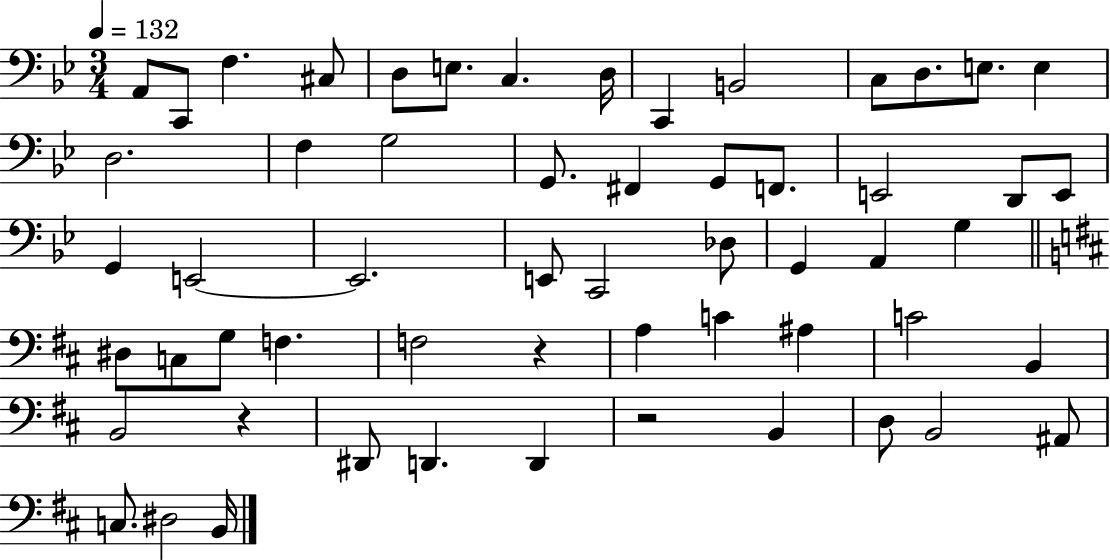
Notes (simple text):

A2/e C2/e F3/q. C#3/e D3/e E3/e. C3/q. D3/s C2/q B2/h C3/e D3/e. E3/e. E3/q D3/h. F3/q G3/h G2/e. F#2/q G2/e F2/e. E2/h D2/e E2/e G2/q E2/h E2/h. E2/e C2/h Db3/e G2/q A2/q G3/q D#3/e C3/e G3/e F3/q. F3/h R/q A3/q C4/q A#3/q C4/h B2/q B2/h R/q D#2/e D2/q. D2/q R/h B2/q D3/e B2/h A#2/e C3/e. D#3/h B2/s